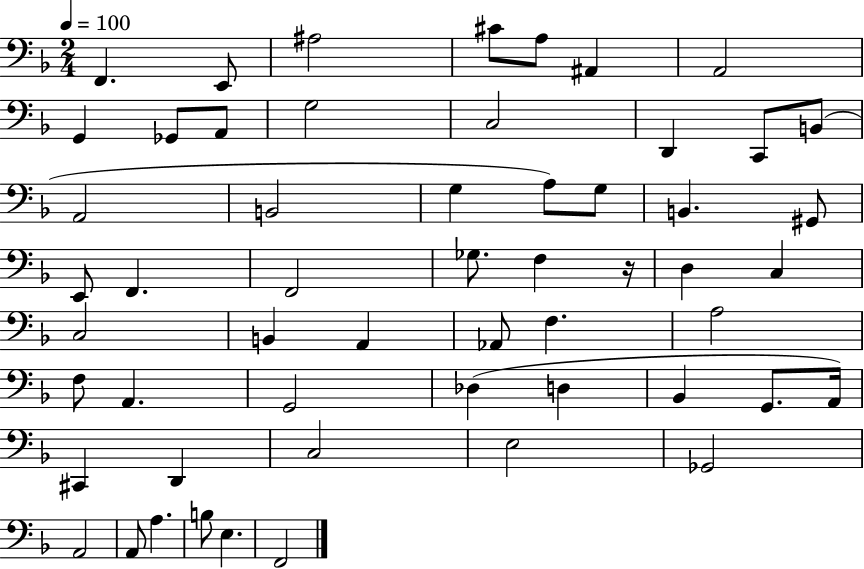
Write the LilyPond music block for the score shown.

{
  \clef bass
  \numericTimeSignature
  \time 2/4
  \key f \major
  \tempo 4 = 100
  f,4. e,8 | ais2 | cis'8 a8 ais,4 | a,2 | \break g,4 ges,8 a,8 | g2 | c2 | d,4 c,8 b,8( | \break a,2 | b,2 | g4 a8) g8 | b,4. gis,8 | \break e,8 f,4. | f,2 | ges8. f4 r16 | d4 c4 | \break c2 | b,4 a,4 | aes,8 f4. | a2 | \break f8 a,4. | g,2 | des4( d4 | bes,4 g,8. a,16) | \break cis,4 d,4 | c2 | e2 | ges,2 | \break a,2 | a,8 a4. | b8 e4. | f,2 | \break \bar "|."
}